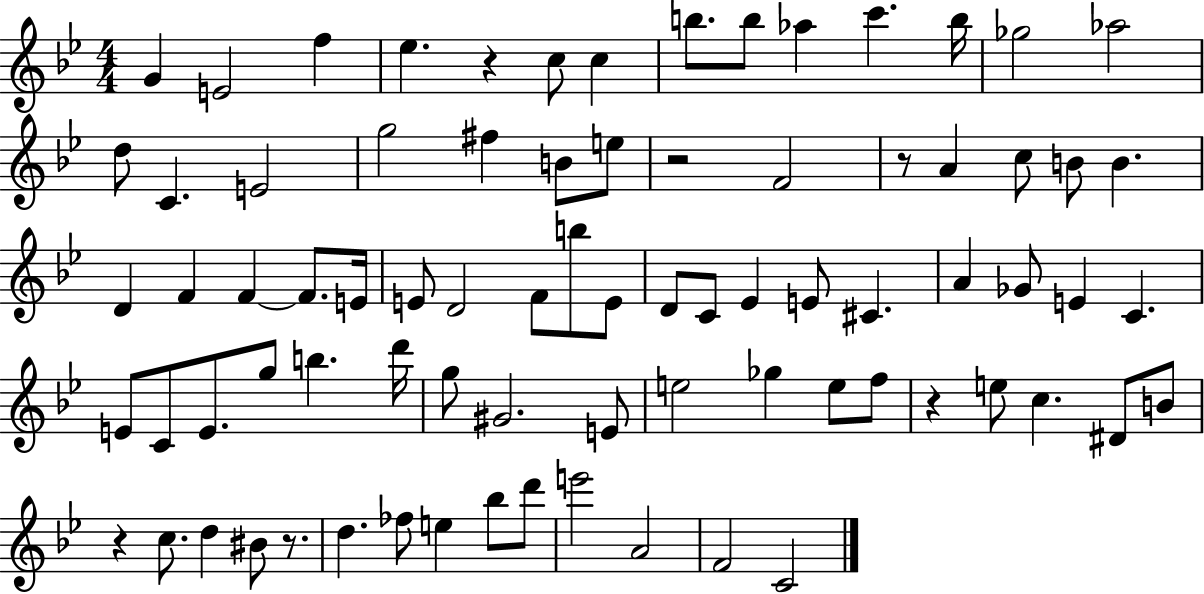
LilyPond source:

{
  \clef treble
  \numericTimeSignature
  \time 4/4
  \key bes \major
  g'4 e'2 f''4 | ees''4. r4 c''8 c''4 | b''8. b''8 aes''4 c'''4. b''16 | ges''2 aes''2 | \break d''8 c'4. e'2 | g''2 fis''4 b'8 e''8 | r2 f'2 | r8 a'4 c''8 b'8 b'4. | \break d'4 f'4 f'4~ f'8. e'16 | e'8 d'2 f'8 b''8 e'8 | d'8 c'8 ees'4 e'8 cis'4. | a'4 ges'8 e'4 c'4. | \break e'8 c'8 e'8. g''8 b''4. d'''16 | g''8 gis'2. e'8 | e''2 ges''4 e''8 f''8 | r4 e''8 c''4. dis'8 b'8 | \break r4 c''8. d''4 bis'8 r8. | d''4. fes''8 e''4 bes''8 d'''8 | e'''2 a'2 | f'2 c'2 | \break \bar "|."
}